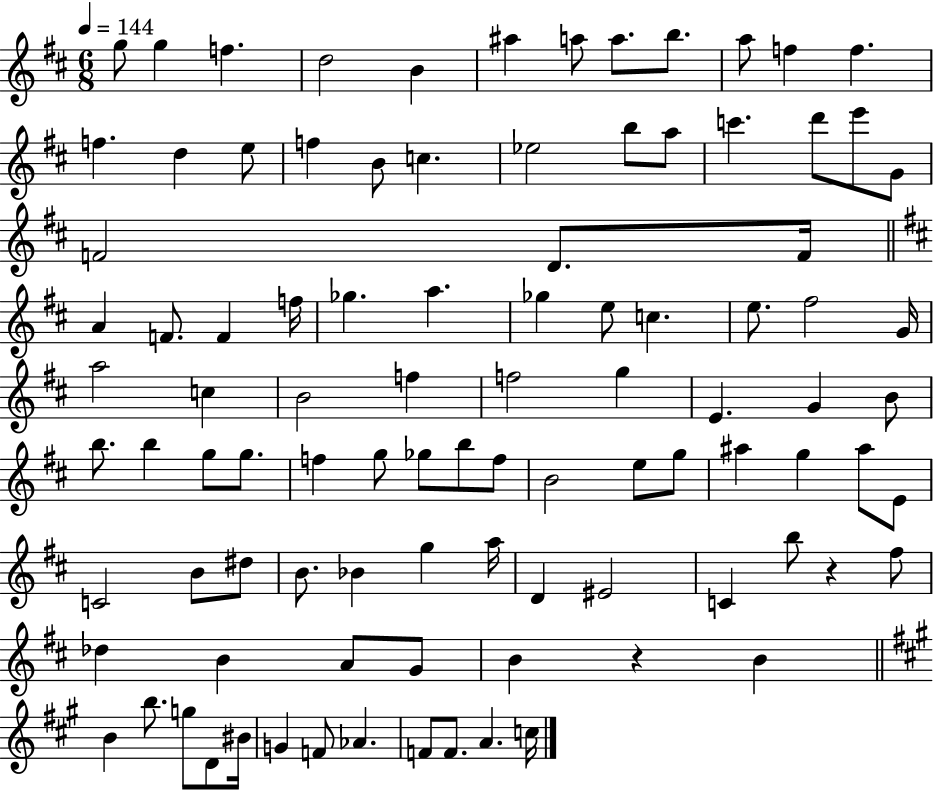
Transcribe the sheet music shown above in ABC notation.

X:1
T:
M:6/8
L:1/8
Q:1/4=144
K:D
g g2 =f3 | d4 B2 | ^a2 =a =a3/2 b3/2 | a =f2 =f3 |
=f3 d2 e | =f2 B =c3 | _e4 b a | =c'3 d' e' G |
=F4 D3/2 =F/2 ||
K:Bm
A2 =F3/2 =F2 =f/2 | _g3 a3 | _g2 e =c3 | e3/2 f4 G/2 |
a4 =c2 | B4 =f2 | =f4 g2 | E3 G2 B |
b3/2 b2 g g3/2 | =f2 g _g b =f | B4 e g | ^a2 g2 ^a E |
=C4 B ^d | B3/2 _B2 g2 a/2 | D2 ^E4 | =C2 b z2 f |
_d2 B2 A G | B2 z2 B2 ||
K:A
B2 b3/2 =g D ^B/2 | =G2 =F _A3 | =F =F3/2 A3 =c/2 |]